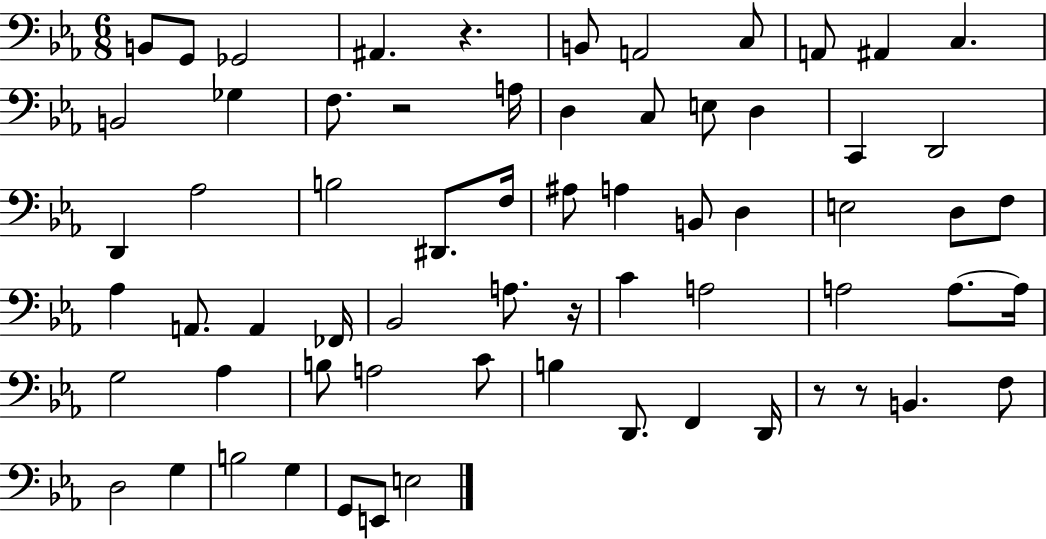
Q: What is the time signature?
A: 6/8